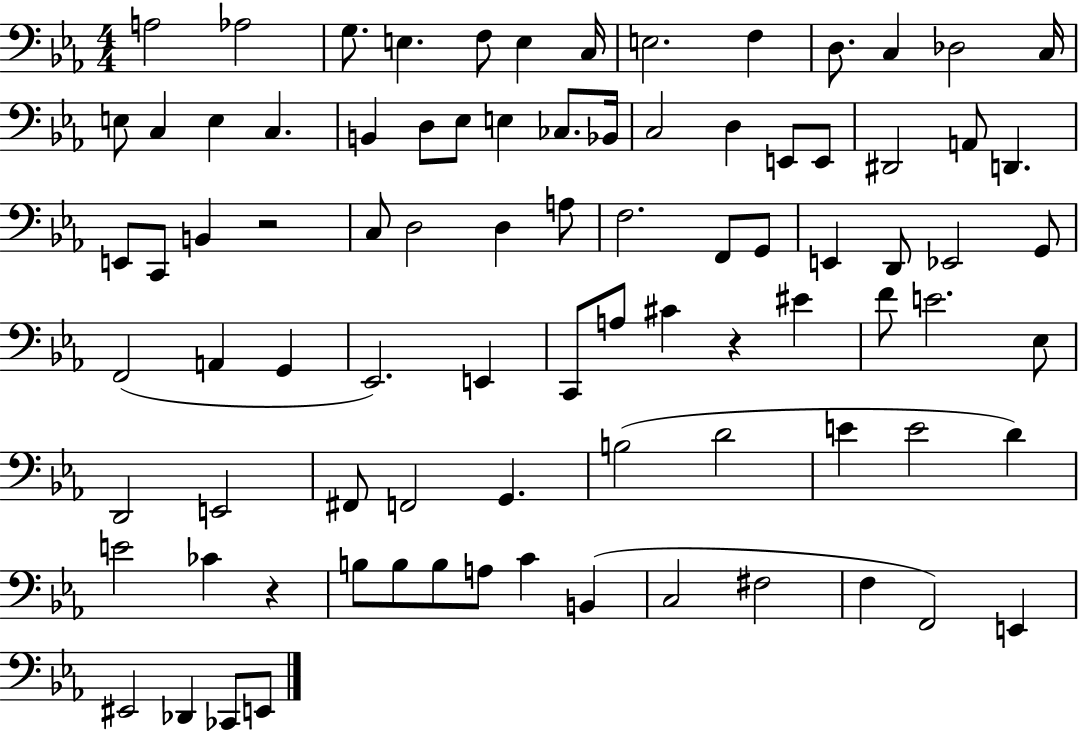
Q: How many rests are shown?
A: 3